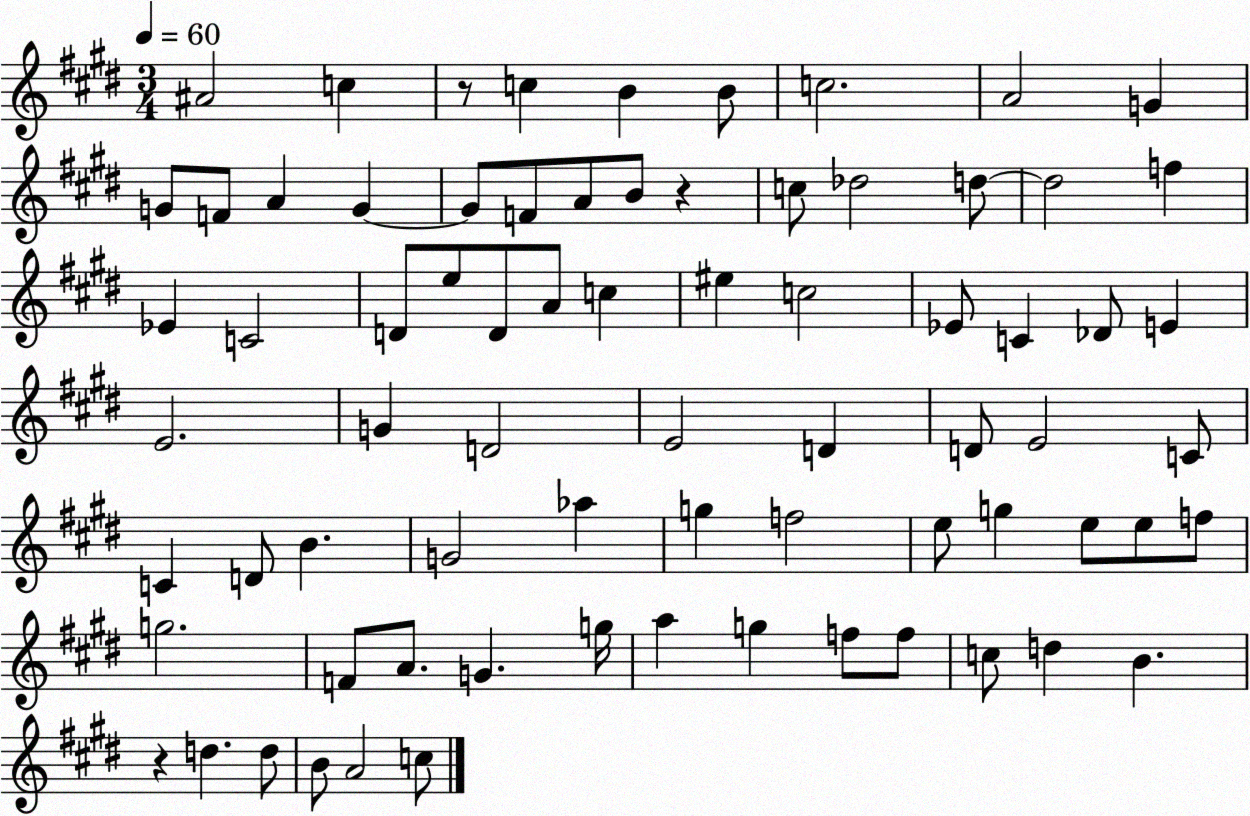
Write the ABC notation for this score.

X:1
T:
M:3/4
L:1/8
Q:1/4=60
K:E
^A4 =c2 | z =c2 B2 B | =c6 | A4 =G2 |
=G =F A2 =G2- | =G =F A B z2 | =c _d4 =d- | =d4 =f2 |
_E2 =C4 | =D e =D A =c2 | ^e2 =c4 | _E =C2 _D =E2 |
E6 | =G2 =D4 | E4 =D2 | =D E4 =C |
=C2 =D B3 | =G4 _a2 | =g2 =f4 | e =g2 e e =f |
=g6 | =F A3/2 =G3 =g/2 | a2 =g2 =f =f | =c =d2 B3 |
z2 =d3 =d | B A4 =c |]